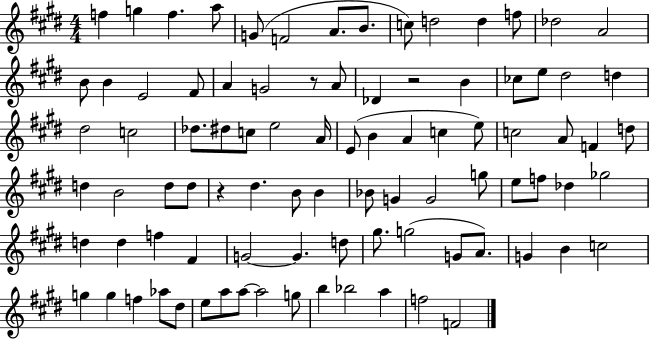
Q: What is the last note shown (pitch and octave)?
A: F4